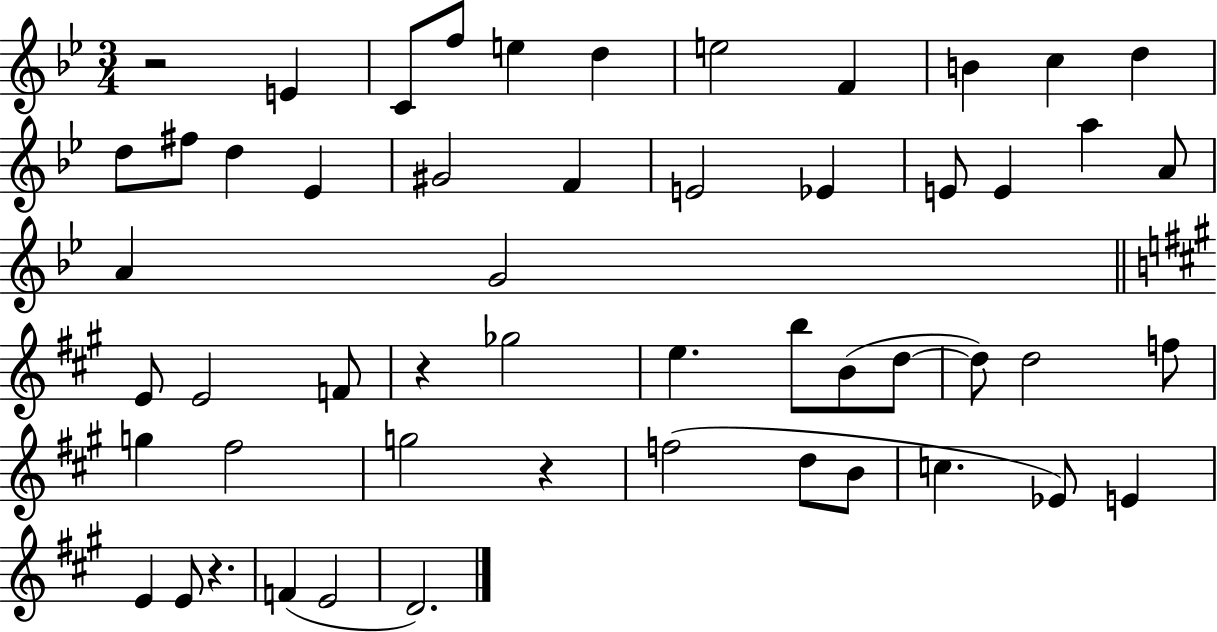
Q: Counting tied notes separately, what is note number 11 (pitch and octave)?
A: D5